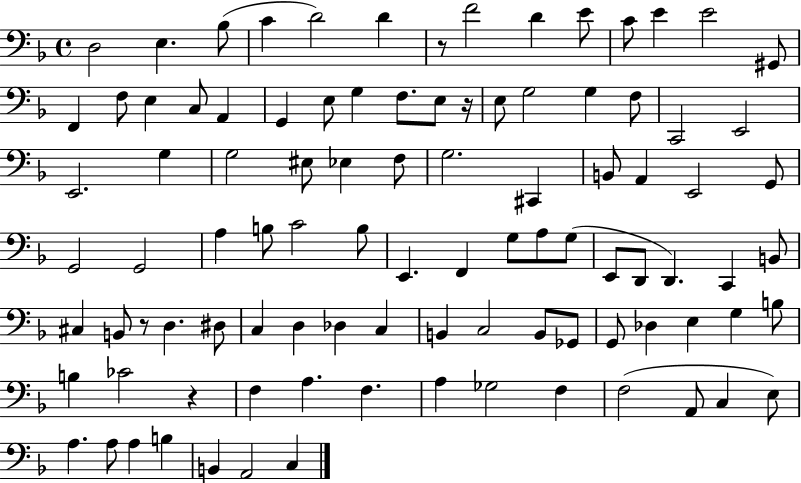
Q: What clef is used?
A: bass